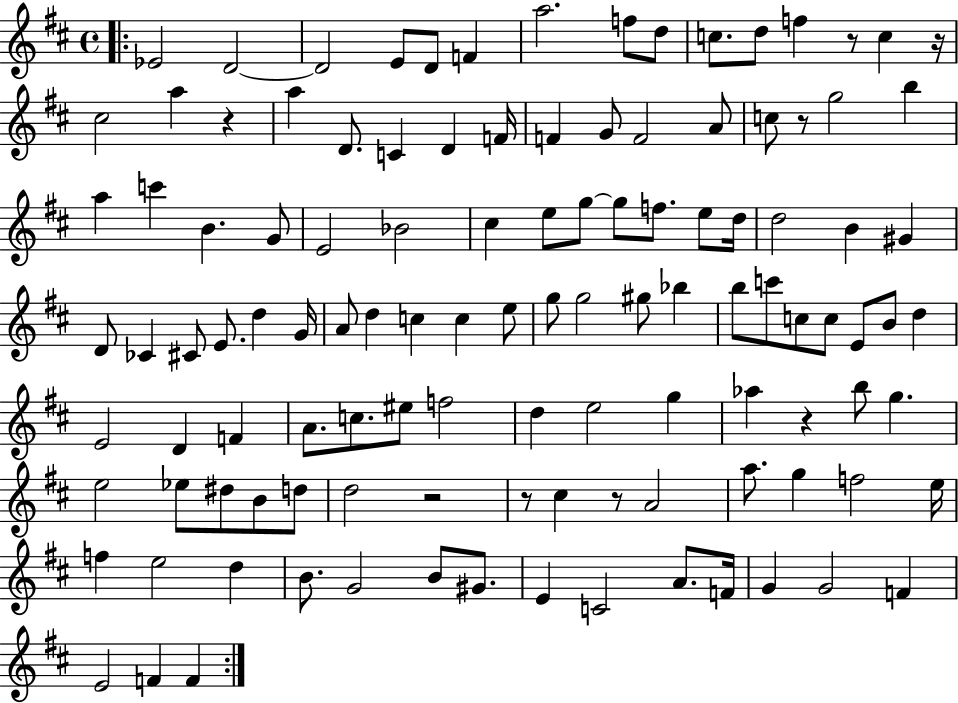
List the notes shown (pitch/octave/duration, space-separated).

Eb4/h D4/h D4/h E4/e D4/e F4/q A5/h. F5/e D5/e C5/e. D5/e F5/q R/e C5/q R/s C#5/h A5/q R/q A5/q D4/e. C4/q D4/q F4/s F4/q G4/e F4/h A4/e C5/e R/e G5/h B5/q A5/q C6/q B4/q. G4/e E4/h Bb4/h C#5/q E5/e G5/e G5/e F5/e. E5/e D5/s D5/h B4/q G#4/q D4/e Cb4/q C#4/e E4/e. D5/q G4/s A4/e D5/q C5/q C5/q E5/e G5/e G5/h G#5/e Bb5/q B5/e C6/e C5/e C5/e E4/e B4/e D5/q E4/h D4/q F4/q A4/e. C5/e. E#5/e F5/h D5/q E5/h G5/q Ab5/q R/q B5/e G5/q. E5/h Eb5/e D#5/e B4/e D5/e D5/h R/h R/e C#5/q R/e A4/h A5/e. G5/q F5/h E5/s F5/q E5/h D5/q B4/e. G4/h B4/e G#4/e. E4/q C4/h A4/e. F4/s G4/q G4/h F4/q E4/h F4/q F4/q